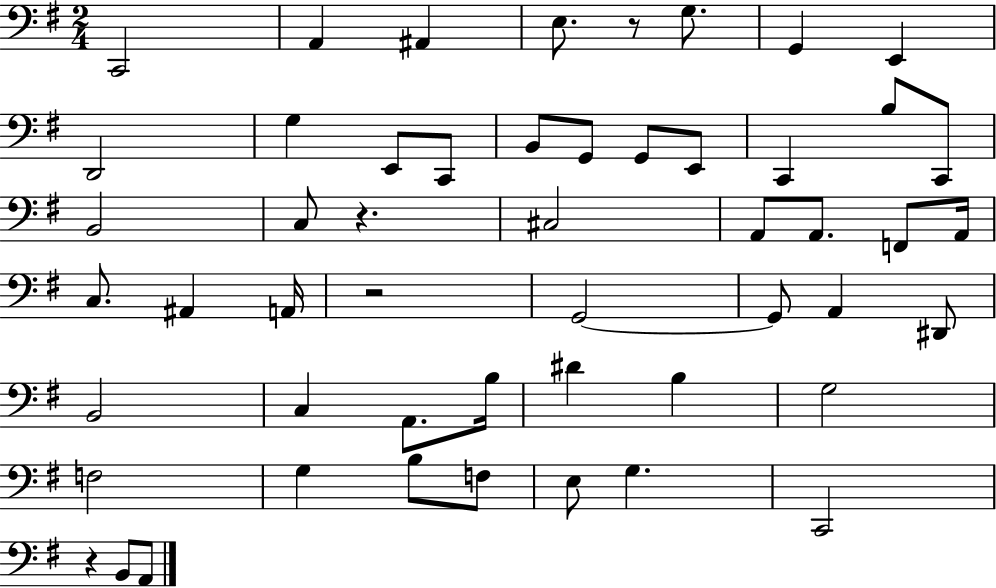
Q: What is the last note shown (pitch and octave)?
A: A2